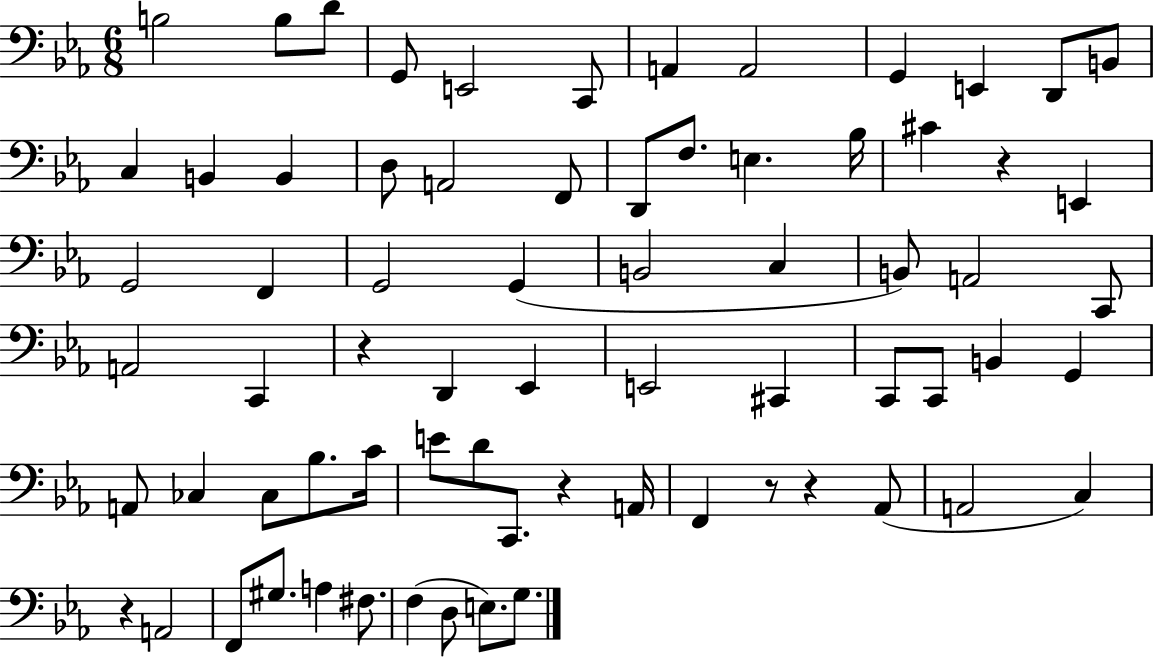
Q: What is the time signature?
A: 6/8